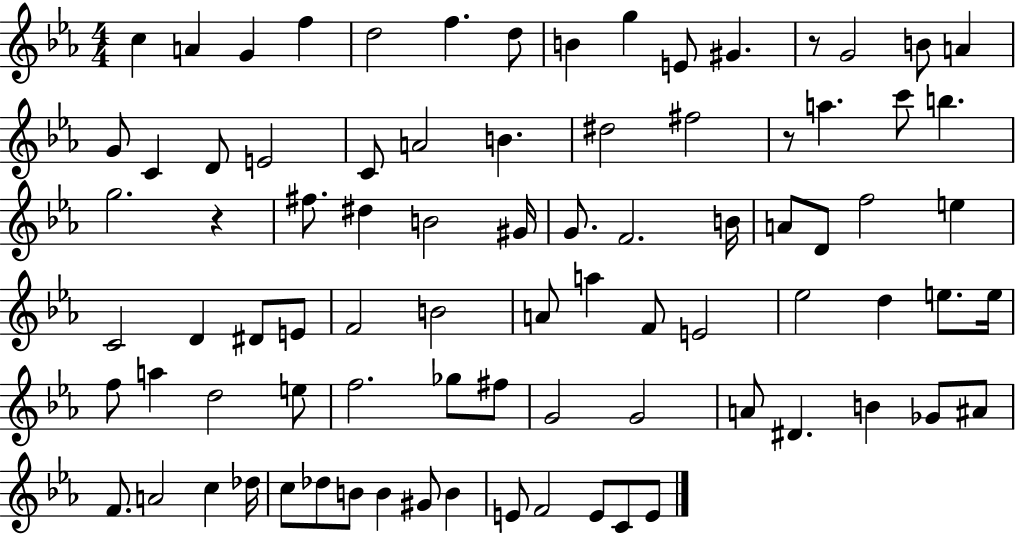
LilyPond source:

{
  \clef treble
  \numericTimeSignature
  \time 4/4
  \key ees \major
  c''4 a'4 g'4 f''4 | d''2 f''4. d''8 | b'4 g''4 e'8 gis'4. | r8 g'2 b'8 a'4 | \break g'8 c'4 d'8 e'2 | c'8 a'2 b'4. | dis''2 fis''2 | r8 a''4. c'''8 b''4. | \break g''2. r4 | fis''8. dis''4 b'2 gis'16 | g'8. f'2. b'16 | a'8 d'8 f''2 e''4 | \break c'2 d'4 dis'8 e'8 | f'2 b'2 | a'8 a''4 f'8 e'2 | ees''2 d''4 e''8. e''16 | \break f''8 a''4 d''2 e''8 | f''2. ges''8 fis''8 | g'2 g'2 | a'8 dis'4. b'4 ges'8 ais'8 | \break f'8. a'2 c''4 des''16 | c''8 des''8 b'8 b'4 gis'8 b'4 | e'8 f'2 e'8 c'8 e'8 | \bar "|."
}